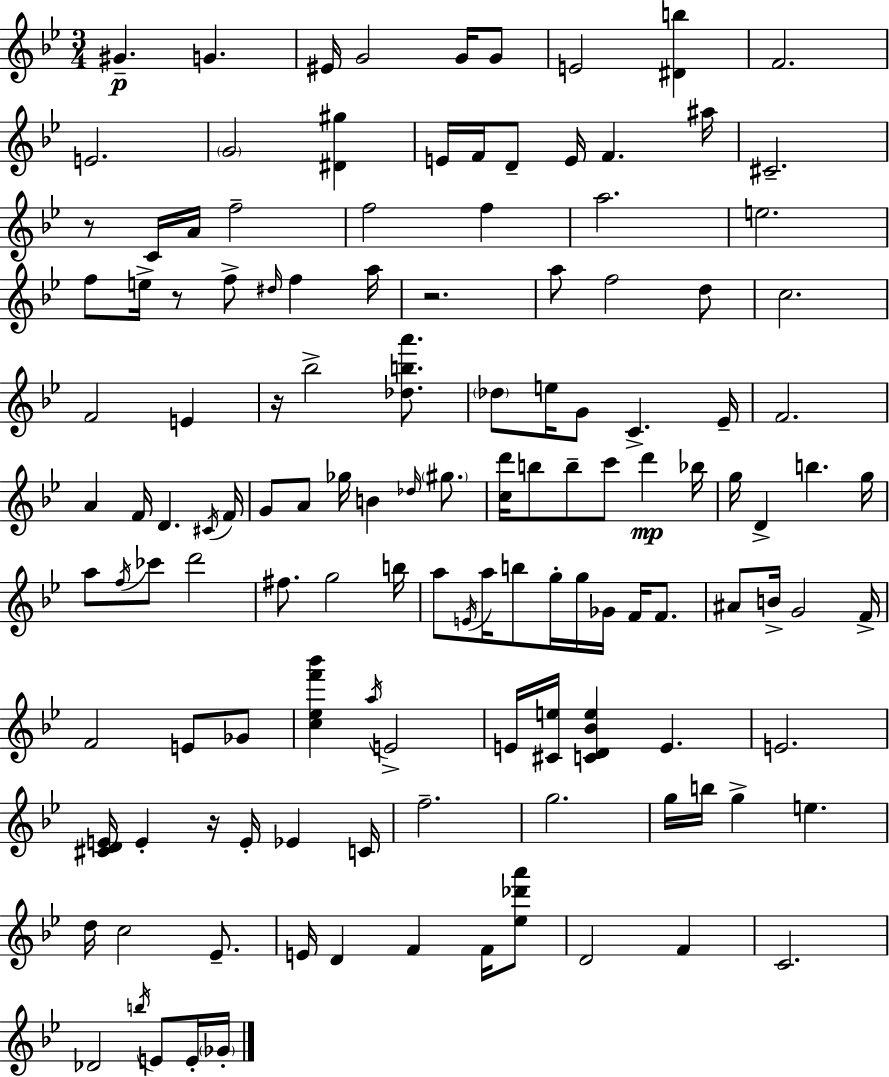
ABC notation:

X:1
T:
M:3/4
L:1/8
K:Gm
!p!!tenuto!^G3 =G3 | ^E/2 G4 G/2 G | =E4 [^D=b]2 | F6 |
=E6 | G4 [^D^g]2 | =E/2 F/2 !tenuto!D =E/2 F3 ^a/2 | !tenuto!^C6 |
z C/2 A/2 !tenuto!f4 | f4 f2 | a6 | =e6 |
f !accent!=e/2 z !accent!f {^d/2} f2 a/2 | z6 | a f4 d | c6 |
F4 =E2 | z/2 !accent!b4 [_d=ba']3/2 | _d =e/2 G !accent!C3 !tenuto!_E/2 | F6 |
A2 F/2 D3 {/^C/2} F/2 | G A _g/2 =B2 {_d/2} ^g3/2 | [cd']/2 =b !tenuto!=b c' !mp!d'2 _b/2 | g/2 !accent!D2 =b3 g/2 |
a {/f/2} _c' d'4 | ^f3/2 g4 =b/2 | a {/=E/2} a/2 =b .g/2 g/2 _G/2 F/2 F3/2 | ^A !accent!=B/2 G4 !accent!F/2 |
F4 =E _G | [cef'b']2 {/a/2} !accent!=E4 | =E/2 [^C=e]/2 [=CDB=e]2 =E3 | =E6 |
[^CD=E]/2 .=E2 z/2 .=E/2 _E2 =C/2 | !tenuto!f6 | g6 | g/2 =b/2 !accent!g2 =e3 |
d/2 c4 !tenuto!E3/2 | =E/2 D2 F2 F/2 [_e_d'a'] | D4 F2 | C6 |
_D4 {/=b/2} =E .=E/2 ._G/2 |]